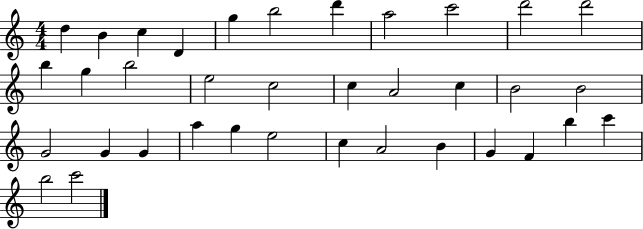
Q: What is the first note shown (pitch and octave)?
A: D5